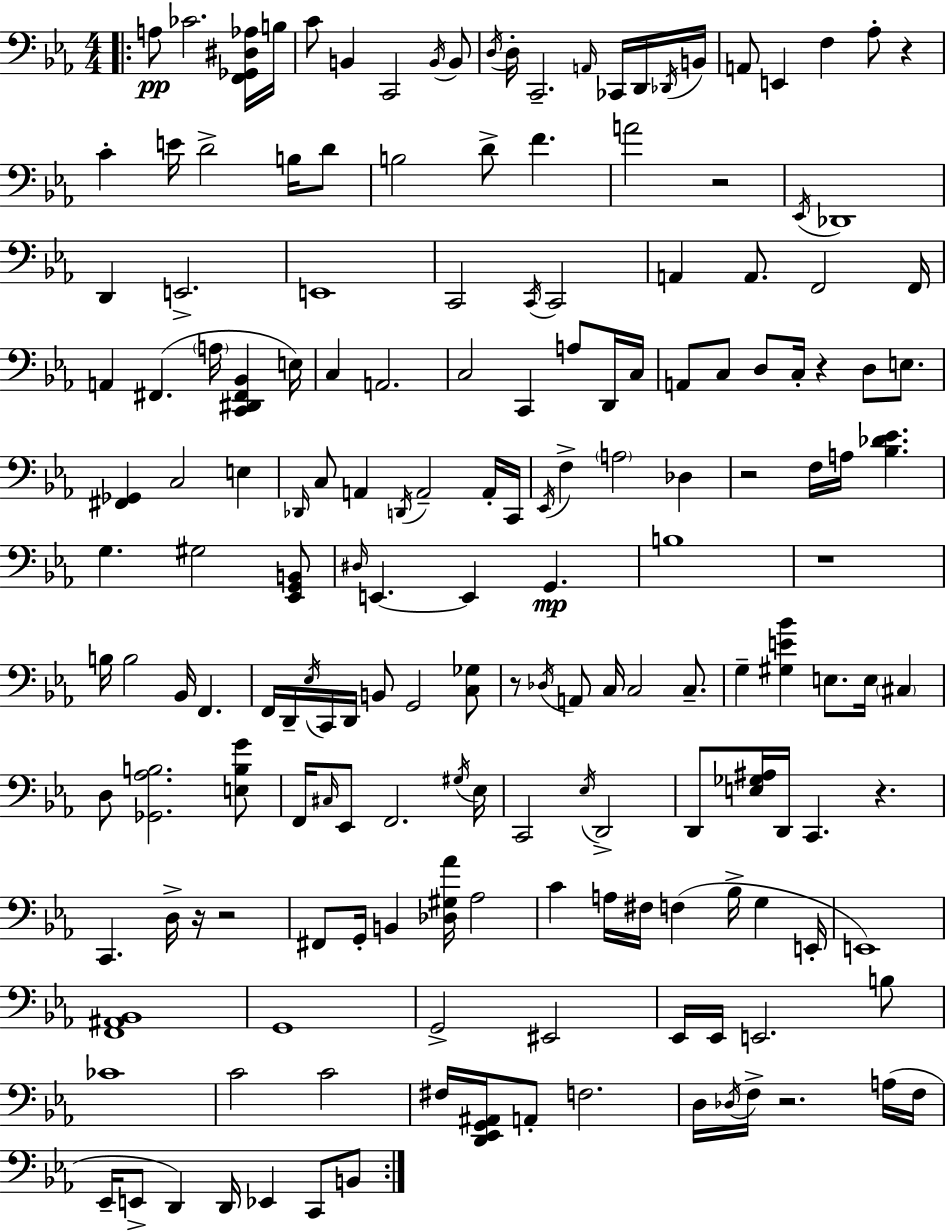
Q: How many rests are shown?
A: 10